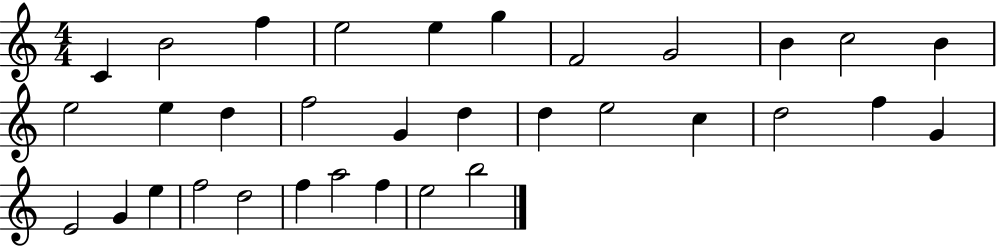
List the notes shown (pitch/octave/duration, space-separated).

C4/q B4/h F5/q E5/h E5/q G5/q F4/h G4/h B4/q C5/h B4/q E5/h E5/q D5/q F5/h G4/q D5/q D5/q E5/h C5/q D5/h F5/q G4/q E4/h G4/q E5/q F5/h D5/h F5/q A5/h F5/q E5/h B5/h